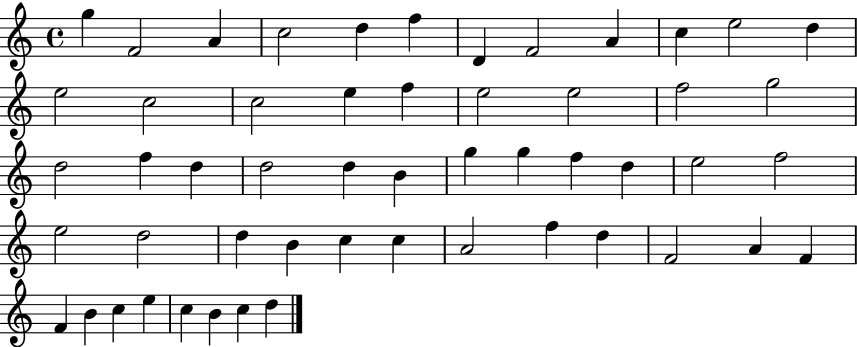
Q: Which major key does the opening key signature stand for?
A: C major